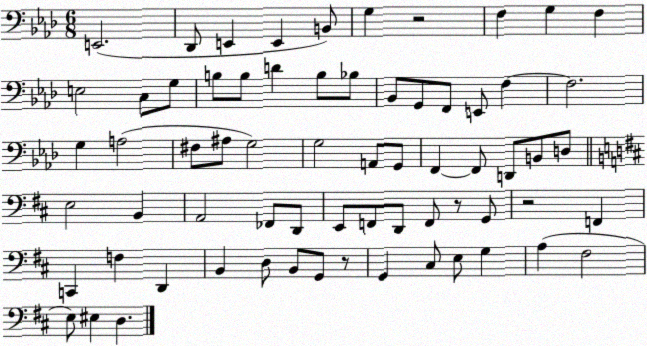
X:1
T:
M:6/8
L:1/8
K:Ab clef=bass
(=E,,6 | D,, =E,,2 =E,,2 =B,,) | G,2 z4 | F,2 G,2 F,2 |
=E,4 C, G, | =B, =B, =D2 =B, _B, | B,, G,, F,, =E,, F,2- | F,6 |
G,2 (=A,4 | ^F, ^A, G,4) | G,4 =A,, G,, | F,,2- F,, =D,, =B,, =D, ||
K:D clef=bass
E,4 B,,2 | A,,4 _F,, D,, | E,, =F,, D,, =F,, z G,, | z4 =F,,2 |
=C,,2 =F,2 D,,2 | B,,2 D, B,, G,, z | G,,2 C, E, G,2 | (A,2 F,4 |
E,) ^E,2 D,3 |]